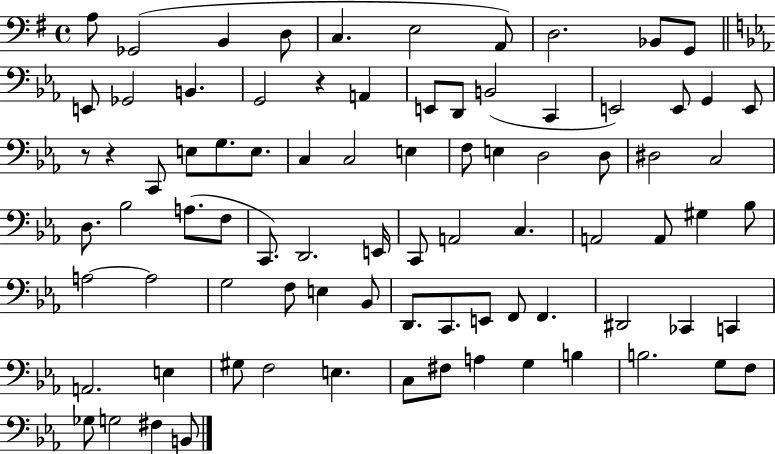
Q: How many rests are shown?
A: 3